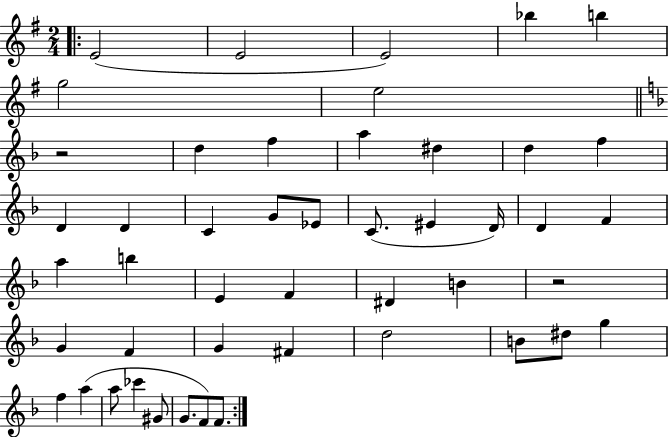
E4/h E4/h E4/h Bb5/q B5/q G5/h E5/h R/h D5/q F5/q A5/q D#5/q D5/q F5/q D4/q D4/q C4/q G4/e Eb4/e C4/e. E#4/q D4/s D4/q F4/q A5/q B5/q E4/q F4/q D#4/q B4/q R/h G4/q F4/q G4/q F#4/q D5/h B4/e D#5/e G5/q F5/q A5/q A5/e Cb6/q G#4/e G4/e. F4/e F4/e.